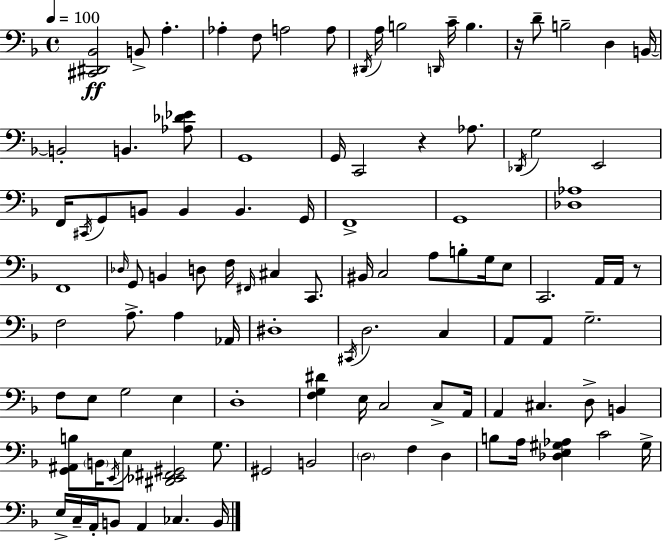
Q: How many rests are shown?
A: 3